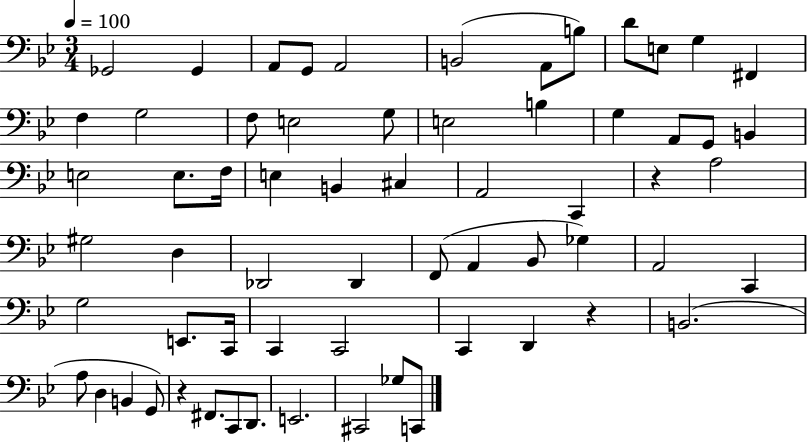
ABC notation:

X:1
T:
M:3/4
L:1/8
Q:1/4=100
K:Bb clef=bass
_G,,4 _G,,2 | A,, G,, A,,4 | (=B,,4 A,, =B,) | D =E, G,2 ^F,,2 |
F,2 G,4 | F, =E,4 G, | =E,4 =B,2 | G,2 A,, G,, =B,,2 |
=E,4 =E,3/2 F,/2 | =E,2 =B,,2 ^C,2 | A,,4 C,,2 | z2 A,4 |
^G,4 D,2 | _D,,4 _D,,2 | (F,, A,,2 B,, _G,2) | A,,4 C,,2 |
G,4 =E,,3/2 C,,/2 | C,,2 C,,4 | C,,2 D,,2 z2 | (=B,,6 |
A, D,2 =B,,2 G,,) | z2 ^F,,3/2 C,, D,,3/2 | =E,,6 | ^C,,4 _G, =C,, |]